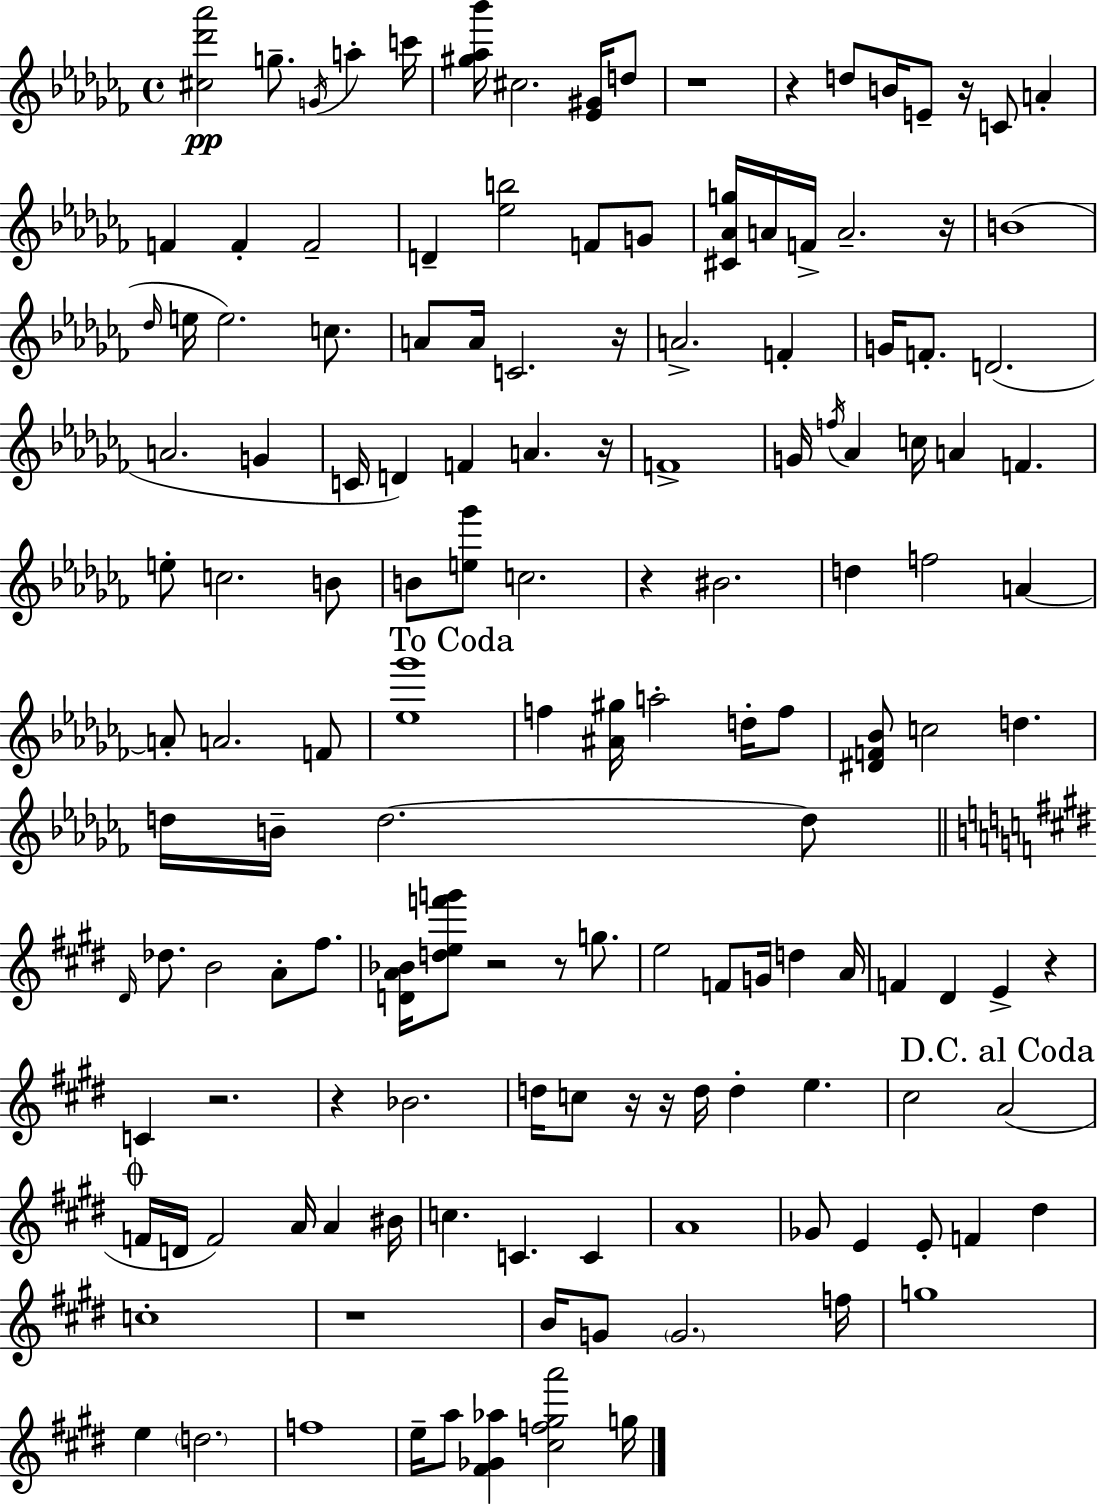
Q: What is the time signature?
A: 4/4